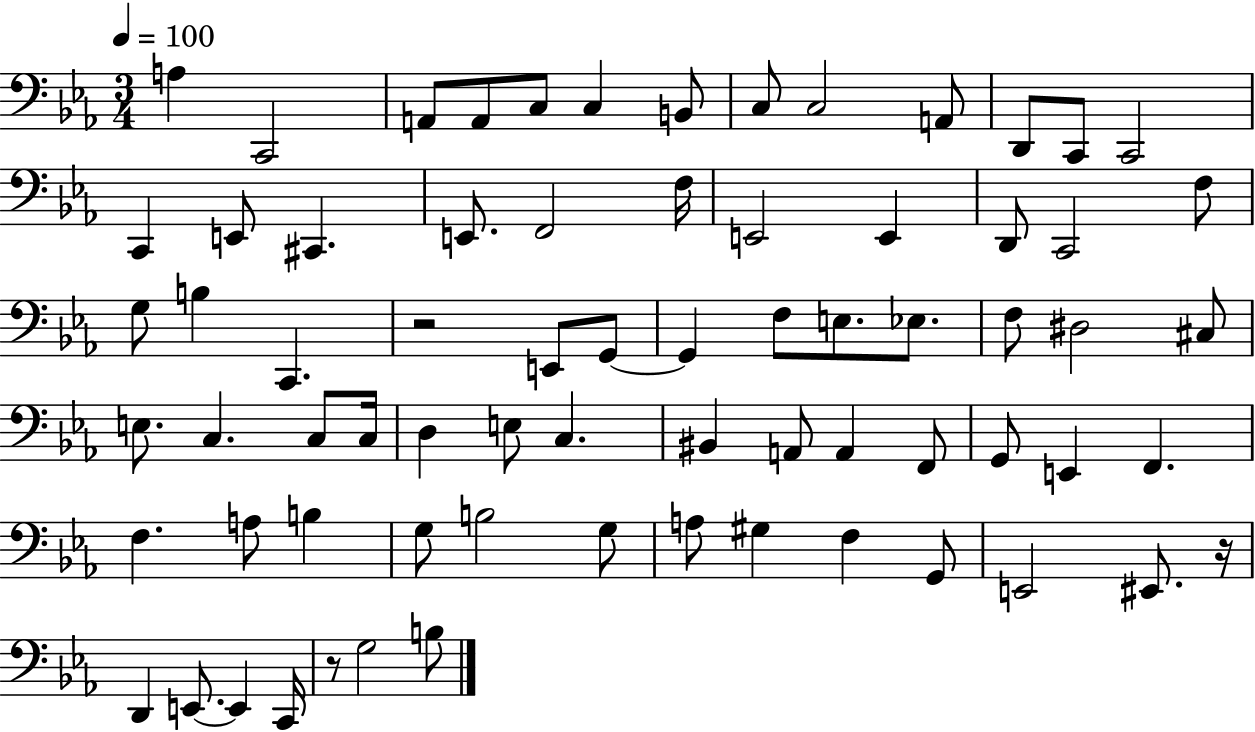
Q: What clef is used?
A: bass